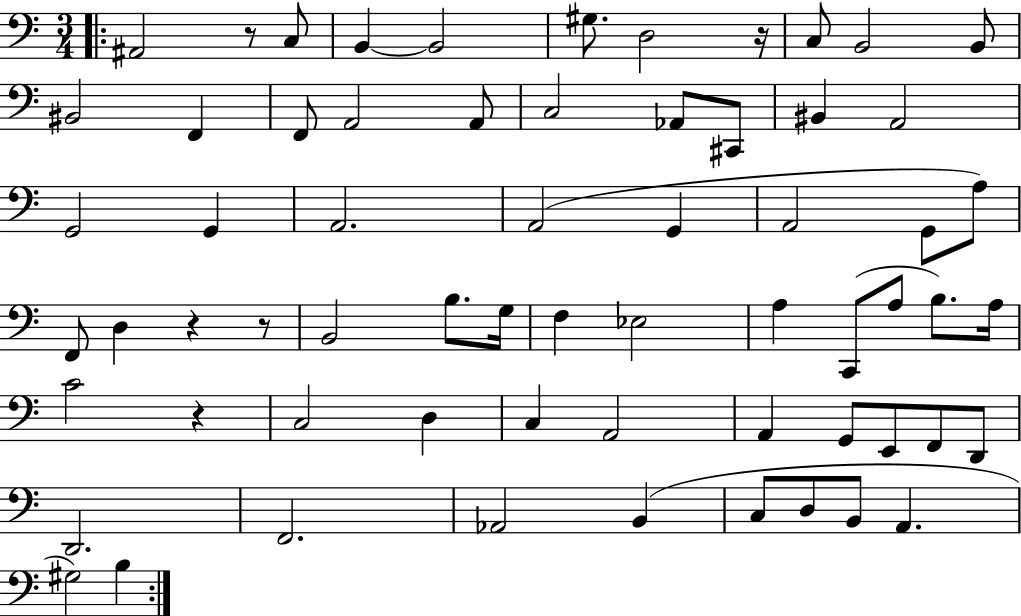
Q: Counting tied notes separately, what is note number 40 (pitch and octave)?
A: C4